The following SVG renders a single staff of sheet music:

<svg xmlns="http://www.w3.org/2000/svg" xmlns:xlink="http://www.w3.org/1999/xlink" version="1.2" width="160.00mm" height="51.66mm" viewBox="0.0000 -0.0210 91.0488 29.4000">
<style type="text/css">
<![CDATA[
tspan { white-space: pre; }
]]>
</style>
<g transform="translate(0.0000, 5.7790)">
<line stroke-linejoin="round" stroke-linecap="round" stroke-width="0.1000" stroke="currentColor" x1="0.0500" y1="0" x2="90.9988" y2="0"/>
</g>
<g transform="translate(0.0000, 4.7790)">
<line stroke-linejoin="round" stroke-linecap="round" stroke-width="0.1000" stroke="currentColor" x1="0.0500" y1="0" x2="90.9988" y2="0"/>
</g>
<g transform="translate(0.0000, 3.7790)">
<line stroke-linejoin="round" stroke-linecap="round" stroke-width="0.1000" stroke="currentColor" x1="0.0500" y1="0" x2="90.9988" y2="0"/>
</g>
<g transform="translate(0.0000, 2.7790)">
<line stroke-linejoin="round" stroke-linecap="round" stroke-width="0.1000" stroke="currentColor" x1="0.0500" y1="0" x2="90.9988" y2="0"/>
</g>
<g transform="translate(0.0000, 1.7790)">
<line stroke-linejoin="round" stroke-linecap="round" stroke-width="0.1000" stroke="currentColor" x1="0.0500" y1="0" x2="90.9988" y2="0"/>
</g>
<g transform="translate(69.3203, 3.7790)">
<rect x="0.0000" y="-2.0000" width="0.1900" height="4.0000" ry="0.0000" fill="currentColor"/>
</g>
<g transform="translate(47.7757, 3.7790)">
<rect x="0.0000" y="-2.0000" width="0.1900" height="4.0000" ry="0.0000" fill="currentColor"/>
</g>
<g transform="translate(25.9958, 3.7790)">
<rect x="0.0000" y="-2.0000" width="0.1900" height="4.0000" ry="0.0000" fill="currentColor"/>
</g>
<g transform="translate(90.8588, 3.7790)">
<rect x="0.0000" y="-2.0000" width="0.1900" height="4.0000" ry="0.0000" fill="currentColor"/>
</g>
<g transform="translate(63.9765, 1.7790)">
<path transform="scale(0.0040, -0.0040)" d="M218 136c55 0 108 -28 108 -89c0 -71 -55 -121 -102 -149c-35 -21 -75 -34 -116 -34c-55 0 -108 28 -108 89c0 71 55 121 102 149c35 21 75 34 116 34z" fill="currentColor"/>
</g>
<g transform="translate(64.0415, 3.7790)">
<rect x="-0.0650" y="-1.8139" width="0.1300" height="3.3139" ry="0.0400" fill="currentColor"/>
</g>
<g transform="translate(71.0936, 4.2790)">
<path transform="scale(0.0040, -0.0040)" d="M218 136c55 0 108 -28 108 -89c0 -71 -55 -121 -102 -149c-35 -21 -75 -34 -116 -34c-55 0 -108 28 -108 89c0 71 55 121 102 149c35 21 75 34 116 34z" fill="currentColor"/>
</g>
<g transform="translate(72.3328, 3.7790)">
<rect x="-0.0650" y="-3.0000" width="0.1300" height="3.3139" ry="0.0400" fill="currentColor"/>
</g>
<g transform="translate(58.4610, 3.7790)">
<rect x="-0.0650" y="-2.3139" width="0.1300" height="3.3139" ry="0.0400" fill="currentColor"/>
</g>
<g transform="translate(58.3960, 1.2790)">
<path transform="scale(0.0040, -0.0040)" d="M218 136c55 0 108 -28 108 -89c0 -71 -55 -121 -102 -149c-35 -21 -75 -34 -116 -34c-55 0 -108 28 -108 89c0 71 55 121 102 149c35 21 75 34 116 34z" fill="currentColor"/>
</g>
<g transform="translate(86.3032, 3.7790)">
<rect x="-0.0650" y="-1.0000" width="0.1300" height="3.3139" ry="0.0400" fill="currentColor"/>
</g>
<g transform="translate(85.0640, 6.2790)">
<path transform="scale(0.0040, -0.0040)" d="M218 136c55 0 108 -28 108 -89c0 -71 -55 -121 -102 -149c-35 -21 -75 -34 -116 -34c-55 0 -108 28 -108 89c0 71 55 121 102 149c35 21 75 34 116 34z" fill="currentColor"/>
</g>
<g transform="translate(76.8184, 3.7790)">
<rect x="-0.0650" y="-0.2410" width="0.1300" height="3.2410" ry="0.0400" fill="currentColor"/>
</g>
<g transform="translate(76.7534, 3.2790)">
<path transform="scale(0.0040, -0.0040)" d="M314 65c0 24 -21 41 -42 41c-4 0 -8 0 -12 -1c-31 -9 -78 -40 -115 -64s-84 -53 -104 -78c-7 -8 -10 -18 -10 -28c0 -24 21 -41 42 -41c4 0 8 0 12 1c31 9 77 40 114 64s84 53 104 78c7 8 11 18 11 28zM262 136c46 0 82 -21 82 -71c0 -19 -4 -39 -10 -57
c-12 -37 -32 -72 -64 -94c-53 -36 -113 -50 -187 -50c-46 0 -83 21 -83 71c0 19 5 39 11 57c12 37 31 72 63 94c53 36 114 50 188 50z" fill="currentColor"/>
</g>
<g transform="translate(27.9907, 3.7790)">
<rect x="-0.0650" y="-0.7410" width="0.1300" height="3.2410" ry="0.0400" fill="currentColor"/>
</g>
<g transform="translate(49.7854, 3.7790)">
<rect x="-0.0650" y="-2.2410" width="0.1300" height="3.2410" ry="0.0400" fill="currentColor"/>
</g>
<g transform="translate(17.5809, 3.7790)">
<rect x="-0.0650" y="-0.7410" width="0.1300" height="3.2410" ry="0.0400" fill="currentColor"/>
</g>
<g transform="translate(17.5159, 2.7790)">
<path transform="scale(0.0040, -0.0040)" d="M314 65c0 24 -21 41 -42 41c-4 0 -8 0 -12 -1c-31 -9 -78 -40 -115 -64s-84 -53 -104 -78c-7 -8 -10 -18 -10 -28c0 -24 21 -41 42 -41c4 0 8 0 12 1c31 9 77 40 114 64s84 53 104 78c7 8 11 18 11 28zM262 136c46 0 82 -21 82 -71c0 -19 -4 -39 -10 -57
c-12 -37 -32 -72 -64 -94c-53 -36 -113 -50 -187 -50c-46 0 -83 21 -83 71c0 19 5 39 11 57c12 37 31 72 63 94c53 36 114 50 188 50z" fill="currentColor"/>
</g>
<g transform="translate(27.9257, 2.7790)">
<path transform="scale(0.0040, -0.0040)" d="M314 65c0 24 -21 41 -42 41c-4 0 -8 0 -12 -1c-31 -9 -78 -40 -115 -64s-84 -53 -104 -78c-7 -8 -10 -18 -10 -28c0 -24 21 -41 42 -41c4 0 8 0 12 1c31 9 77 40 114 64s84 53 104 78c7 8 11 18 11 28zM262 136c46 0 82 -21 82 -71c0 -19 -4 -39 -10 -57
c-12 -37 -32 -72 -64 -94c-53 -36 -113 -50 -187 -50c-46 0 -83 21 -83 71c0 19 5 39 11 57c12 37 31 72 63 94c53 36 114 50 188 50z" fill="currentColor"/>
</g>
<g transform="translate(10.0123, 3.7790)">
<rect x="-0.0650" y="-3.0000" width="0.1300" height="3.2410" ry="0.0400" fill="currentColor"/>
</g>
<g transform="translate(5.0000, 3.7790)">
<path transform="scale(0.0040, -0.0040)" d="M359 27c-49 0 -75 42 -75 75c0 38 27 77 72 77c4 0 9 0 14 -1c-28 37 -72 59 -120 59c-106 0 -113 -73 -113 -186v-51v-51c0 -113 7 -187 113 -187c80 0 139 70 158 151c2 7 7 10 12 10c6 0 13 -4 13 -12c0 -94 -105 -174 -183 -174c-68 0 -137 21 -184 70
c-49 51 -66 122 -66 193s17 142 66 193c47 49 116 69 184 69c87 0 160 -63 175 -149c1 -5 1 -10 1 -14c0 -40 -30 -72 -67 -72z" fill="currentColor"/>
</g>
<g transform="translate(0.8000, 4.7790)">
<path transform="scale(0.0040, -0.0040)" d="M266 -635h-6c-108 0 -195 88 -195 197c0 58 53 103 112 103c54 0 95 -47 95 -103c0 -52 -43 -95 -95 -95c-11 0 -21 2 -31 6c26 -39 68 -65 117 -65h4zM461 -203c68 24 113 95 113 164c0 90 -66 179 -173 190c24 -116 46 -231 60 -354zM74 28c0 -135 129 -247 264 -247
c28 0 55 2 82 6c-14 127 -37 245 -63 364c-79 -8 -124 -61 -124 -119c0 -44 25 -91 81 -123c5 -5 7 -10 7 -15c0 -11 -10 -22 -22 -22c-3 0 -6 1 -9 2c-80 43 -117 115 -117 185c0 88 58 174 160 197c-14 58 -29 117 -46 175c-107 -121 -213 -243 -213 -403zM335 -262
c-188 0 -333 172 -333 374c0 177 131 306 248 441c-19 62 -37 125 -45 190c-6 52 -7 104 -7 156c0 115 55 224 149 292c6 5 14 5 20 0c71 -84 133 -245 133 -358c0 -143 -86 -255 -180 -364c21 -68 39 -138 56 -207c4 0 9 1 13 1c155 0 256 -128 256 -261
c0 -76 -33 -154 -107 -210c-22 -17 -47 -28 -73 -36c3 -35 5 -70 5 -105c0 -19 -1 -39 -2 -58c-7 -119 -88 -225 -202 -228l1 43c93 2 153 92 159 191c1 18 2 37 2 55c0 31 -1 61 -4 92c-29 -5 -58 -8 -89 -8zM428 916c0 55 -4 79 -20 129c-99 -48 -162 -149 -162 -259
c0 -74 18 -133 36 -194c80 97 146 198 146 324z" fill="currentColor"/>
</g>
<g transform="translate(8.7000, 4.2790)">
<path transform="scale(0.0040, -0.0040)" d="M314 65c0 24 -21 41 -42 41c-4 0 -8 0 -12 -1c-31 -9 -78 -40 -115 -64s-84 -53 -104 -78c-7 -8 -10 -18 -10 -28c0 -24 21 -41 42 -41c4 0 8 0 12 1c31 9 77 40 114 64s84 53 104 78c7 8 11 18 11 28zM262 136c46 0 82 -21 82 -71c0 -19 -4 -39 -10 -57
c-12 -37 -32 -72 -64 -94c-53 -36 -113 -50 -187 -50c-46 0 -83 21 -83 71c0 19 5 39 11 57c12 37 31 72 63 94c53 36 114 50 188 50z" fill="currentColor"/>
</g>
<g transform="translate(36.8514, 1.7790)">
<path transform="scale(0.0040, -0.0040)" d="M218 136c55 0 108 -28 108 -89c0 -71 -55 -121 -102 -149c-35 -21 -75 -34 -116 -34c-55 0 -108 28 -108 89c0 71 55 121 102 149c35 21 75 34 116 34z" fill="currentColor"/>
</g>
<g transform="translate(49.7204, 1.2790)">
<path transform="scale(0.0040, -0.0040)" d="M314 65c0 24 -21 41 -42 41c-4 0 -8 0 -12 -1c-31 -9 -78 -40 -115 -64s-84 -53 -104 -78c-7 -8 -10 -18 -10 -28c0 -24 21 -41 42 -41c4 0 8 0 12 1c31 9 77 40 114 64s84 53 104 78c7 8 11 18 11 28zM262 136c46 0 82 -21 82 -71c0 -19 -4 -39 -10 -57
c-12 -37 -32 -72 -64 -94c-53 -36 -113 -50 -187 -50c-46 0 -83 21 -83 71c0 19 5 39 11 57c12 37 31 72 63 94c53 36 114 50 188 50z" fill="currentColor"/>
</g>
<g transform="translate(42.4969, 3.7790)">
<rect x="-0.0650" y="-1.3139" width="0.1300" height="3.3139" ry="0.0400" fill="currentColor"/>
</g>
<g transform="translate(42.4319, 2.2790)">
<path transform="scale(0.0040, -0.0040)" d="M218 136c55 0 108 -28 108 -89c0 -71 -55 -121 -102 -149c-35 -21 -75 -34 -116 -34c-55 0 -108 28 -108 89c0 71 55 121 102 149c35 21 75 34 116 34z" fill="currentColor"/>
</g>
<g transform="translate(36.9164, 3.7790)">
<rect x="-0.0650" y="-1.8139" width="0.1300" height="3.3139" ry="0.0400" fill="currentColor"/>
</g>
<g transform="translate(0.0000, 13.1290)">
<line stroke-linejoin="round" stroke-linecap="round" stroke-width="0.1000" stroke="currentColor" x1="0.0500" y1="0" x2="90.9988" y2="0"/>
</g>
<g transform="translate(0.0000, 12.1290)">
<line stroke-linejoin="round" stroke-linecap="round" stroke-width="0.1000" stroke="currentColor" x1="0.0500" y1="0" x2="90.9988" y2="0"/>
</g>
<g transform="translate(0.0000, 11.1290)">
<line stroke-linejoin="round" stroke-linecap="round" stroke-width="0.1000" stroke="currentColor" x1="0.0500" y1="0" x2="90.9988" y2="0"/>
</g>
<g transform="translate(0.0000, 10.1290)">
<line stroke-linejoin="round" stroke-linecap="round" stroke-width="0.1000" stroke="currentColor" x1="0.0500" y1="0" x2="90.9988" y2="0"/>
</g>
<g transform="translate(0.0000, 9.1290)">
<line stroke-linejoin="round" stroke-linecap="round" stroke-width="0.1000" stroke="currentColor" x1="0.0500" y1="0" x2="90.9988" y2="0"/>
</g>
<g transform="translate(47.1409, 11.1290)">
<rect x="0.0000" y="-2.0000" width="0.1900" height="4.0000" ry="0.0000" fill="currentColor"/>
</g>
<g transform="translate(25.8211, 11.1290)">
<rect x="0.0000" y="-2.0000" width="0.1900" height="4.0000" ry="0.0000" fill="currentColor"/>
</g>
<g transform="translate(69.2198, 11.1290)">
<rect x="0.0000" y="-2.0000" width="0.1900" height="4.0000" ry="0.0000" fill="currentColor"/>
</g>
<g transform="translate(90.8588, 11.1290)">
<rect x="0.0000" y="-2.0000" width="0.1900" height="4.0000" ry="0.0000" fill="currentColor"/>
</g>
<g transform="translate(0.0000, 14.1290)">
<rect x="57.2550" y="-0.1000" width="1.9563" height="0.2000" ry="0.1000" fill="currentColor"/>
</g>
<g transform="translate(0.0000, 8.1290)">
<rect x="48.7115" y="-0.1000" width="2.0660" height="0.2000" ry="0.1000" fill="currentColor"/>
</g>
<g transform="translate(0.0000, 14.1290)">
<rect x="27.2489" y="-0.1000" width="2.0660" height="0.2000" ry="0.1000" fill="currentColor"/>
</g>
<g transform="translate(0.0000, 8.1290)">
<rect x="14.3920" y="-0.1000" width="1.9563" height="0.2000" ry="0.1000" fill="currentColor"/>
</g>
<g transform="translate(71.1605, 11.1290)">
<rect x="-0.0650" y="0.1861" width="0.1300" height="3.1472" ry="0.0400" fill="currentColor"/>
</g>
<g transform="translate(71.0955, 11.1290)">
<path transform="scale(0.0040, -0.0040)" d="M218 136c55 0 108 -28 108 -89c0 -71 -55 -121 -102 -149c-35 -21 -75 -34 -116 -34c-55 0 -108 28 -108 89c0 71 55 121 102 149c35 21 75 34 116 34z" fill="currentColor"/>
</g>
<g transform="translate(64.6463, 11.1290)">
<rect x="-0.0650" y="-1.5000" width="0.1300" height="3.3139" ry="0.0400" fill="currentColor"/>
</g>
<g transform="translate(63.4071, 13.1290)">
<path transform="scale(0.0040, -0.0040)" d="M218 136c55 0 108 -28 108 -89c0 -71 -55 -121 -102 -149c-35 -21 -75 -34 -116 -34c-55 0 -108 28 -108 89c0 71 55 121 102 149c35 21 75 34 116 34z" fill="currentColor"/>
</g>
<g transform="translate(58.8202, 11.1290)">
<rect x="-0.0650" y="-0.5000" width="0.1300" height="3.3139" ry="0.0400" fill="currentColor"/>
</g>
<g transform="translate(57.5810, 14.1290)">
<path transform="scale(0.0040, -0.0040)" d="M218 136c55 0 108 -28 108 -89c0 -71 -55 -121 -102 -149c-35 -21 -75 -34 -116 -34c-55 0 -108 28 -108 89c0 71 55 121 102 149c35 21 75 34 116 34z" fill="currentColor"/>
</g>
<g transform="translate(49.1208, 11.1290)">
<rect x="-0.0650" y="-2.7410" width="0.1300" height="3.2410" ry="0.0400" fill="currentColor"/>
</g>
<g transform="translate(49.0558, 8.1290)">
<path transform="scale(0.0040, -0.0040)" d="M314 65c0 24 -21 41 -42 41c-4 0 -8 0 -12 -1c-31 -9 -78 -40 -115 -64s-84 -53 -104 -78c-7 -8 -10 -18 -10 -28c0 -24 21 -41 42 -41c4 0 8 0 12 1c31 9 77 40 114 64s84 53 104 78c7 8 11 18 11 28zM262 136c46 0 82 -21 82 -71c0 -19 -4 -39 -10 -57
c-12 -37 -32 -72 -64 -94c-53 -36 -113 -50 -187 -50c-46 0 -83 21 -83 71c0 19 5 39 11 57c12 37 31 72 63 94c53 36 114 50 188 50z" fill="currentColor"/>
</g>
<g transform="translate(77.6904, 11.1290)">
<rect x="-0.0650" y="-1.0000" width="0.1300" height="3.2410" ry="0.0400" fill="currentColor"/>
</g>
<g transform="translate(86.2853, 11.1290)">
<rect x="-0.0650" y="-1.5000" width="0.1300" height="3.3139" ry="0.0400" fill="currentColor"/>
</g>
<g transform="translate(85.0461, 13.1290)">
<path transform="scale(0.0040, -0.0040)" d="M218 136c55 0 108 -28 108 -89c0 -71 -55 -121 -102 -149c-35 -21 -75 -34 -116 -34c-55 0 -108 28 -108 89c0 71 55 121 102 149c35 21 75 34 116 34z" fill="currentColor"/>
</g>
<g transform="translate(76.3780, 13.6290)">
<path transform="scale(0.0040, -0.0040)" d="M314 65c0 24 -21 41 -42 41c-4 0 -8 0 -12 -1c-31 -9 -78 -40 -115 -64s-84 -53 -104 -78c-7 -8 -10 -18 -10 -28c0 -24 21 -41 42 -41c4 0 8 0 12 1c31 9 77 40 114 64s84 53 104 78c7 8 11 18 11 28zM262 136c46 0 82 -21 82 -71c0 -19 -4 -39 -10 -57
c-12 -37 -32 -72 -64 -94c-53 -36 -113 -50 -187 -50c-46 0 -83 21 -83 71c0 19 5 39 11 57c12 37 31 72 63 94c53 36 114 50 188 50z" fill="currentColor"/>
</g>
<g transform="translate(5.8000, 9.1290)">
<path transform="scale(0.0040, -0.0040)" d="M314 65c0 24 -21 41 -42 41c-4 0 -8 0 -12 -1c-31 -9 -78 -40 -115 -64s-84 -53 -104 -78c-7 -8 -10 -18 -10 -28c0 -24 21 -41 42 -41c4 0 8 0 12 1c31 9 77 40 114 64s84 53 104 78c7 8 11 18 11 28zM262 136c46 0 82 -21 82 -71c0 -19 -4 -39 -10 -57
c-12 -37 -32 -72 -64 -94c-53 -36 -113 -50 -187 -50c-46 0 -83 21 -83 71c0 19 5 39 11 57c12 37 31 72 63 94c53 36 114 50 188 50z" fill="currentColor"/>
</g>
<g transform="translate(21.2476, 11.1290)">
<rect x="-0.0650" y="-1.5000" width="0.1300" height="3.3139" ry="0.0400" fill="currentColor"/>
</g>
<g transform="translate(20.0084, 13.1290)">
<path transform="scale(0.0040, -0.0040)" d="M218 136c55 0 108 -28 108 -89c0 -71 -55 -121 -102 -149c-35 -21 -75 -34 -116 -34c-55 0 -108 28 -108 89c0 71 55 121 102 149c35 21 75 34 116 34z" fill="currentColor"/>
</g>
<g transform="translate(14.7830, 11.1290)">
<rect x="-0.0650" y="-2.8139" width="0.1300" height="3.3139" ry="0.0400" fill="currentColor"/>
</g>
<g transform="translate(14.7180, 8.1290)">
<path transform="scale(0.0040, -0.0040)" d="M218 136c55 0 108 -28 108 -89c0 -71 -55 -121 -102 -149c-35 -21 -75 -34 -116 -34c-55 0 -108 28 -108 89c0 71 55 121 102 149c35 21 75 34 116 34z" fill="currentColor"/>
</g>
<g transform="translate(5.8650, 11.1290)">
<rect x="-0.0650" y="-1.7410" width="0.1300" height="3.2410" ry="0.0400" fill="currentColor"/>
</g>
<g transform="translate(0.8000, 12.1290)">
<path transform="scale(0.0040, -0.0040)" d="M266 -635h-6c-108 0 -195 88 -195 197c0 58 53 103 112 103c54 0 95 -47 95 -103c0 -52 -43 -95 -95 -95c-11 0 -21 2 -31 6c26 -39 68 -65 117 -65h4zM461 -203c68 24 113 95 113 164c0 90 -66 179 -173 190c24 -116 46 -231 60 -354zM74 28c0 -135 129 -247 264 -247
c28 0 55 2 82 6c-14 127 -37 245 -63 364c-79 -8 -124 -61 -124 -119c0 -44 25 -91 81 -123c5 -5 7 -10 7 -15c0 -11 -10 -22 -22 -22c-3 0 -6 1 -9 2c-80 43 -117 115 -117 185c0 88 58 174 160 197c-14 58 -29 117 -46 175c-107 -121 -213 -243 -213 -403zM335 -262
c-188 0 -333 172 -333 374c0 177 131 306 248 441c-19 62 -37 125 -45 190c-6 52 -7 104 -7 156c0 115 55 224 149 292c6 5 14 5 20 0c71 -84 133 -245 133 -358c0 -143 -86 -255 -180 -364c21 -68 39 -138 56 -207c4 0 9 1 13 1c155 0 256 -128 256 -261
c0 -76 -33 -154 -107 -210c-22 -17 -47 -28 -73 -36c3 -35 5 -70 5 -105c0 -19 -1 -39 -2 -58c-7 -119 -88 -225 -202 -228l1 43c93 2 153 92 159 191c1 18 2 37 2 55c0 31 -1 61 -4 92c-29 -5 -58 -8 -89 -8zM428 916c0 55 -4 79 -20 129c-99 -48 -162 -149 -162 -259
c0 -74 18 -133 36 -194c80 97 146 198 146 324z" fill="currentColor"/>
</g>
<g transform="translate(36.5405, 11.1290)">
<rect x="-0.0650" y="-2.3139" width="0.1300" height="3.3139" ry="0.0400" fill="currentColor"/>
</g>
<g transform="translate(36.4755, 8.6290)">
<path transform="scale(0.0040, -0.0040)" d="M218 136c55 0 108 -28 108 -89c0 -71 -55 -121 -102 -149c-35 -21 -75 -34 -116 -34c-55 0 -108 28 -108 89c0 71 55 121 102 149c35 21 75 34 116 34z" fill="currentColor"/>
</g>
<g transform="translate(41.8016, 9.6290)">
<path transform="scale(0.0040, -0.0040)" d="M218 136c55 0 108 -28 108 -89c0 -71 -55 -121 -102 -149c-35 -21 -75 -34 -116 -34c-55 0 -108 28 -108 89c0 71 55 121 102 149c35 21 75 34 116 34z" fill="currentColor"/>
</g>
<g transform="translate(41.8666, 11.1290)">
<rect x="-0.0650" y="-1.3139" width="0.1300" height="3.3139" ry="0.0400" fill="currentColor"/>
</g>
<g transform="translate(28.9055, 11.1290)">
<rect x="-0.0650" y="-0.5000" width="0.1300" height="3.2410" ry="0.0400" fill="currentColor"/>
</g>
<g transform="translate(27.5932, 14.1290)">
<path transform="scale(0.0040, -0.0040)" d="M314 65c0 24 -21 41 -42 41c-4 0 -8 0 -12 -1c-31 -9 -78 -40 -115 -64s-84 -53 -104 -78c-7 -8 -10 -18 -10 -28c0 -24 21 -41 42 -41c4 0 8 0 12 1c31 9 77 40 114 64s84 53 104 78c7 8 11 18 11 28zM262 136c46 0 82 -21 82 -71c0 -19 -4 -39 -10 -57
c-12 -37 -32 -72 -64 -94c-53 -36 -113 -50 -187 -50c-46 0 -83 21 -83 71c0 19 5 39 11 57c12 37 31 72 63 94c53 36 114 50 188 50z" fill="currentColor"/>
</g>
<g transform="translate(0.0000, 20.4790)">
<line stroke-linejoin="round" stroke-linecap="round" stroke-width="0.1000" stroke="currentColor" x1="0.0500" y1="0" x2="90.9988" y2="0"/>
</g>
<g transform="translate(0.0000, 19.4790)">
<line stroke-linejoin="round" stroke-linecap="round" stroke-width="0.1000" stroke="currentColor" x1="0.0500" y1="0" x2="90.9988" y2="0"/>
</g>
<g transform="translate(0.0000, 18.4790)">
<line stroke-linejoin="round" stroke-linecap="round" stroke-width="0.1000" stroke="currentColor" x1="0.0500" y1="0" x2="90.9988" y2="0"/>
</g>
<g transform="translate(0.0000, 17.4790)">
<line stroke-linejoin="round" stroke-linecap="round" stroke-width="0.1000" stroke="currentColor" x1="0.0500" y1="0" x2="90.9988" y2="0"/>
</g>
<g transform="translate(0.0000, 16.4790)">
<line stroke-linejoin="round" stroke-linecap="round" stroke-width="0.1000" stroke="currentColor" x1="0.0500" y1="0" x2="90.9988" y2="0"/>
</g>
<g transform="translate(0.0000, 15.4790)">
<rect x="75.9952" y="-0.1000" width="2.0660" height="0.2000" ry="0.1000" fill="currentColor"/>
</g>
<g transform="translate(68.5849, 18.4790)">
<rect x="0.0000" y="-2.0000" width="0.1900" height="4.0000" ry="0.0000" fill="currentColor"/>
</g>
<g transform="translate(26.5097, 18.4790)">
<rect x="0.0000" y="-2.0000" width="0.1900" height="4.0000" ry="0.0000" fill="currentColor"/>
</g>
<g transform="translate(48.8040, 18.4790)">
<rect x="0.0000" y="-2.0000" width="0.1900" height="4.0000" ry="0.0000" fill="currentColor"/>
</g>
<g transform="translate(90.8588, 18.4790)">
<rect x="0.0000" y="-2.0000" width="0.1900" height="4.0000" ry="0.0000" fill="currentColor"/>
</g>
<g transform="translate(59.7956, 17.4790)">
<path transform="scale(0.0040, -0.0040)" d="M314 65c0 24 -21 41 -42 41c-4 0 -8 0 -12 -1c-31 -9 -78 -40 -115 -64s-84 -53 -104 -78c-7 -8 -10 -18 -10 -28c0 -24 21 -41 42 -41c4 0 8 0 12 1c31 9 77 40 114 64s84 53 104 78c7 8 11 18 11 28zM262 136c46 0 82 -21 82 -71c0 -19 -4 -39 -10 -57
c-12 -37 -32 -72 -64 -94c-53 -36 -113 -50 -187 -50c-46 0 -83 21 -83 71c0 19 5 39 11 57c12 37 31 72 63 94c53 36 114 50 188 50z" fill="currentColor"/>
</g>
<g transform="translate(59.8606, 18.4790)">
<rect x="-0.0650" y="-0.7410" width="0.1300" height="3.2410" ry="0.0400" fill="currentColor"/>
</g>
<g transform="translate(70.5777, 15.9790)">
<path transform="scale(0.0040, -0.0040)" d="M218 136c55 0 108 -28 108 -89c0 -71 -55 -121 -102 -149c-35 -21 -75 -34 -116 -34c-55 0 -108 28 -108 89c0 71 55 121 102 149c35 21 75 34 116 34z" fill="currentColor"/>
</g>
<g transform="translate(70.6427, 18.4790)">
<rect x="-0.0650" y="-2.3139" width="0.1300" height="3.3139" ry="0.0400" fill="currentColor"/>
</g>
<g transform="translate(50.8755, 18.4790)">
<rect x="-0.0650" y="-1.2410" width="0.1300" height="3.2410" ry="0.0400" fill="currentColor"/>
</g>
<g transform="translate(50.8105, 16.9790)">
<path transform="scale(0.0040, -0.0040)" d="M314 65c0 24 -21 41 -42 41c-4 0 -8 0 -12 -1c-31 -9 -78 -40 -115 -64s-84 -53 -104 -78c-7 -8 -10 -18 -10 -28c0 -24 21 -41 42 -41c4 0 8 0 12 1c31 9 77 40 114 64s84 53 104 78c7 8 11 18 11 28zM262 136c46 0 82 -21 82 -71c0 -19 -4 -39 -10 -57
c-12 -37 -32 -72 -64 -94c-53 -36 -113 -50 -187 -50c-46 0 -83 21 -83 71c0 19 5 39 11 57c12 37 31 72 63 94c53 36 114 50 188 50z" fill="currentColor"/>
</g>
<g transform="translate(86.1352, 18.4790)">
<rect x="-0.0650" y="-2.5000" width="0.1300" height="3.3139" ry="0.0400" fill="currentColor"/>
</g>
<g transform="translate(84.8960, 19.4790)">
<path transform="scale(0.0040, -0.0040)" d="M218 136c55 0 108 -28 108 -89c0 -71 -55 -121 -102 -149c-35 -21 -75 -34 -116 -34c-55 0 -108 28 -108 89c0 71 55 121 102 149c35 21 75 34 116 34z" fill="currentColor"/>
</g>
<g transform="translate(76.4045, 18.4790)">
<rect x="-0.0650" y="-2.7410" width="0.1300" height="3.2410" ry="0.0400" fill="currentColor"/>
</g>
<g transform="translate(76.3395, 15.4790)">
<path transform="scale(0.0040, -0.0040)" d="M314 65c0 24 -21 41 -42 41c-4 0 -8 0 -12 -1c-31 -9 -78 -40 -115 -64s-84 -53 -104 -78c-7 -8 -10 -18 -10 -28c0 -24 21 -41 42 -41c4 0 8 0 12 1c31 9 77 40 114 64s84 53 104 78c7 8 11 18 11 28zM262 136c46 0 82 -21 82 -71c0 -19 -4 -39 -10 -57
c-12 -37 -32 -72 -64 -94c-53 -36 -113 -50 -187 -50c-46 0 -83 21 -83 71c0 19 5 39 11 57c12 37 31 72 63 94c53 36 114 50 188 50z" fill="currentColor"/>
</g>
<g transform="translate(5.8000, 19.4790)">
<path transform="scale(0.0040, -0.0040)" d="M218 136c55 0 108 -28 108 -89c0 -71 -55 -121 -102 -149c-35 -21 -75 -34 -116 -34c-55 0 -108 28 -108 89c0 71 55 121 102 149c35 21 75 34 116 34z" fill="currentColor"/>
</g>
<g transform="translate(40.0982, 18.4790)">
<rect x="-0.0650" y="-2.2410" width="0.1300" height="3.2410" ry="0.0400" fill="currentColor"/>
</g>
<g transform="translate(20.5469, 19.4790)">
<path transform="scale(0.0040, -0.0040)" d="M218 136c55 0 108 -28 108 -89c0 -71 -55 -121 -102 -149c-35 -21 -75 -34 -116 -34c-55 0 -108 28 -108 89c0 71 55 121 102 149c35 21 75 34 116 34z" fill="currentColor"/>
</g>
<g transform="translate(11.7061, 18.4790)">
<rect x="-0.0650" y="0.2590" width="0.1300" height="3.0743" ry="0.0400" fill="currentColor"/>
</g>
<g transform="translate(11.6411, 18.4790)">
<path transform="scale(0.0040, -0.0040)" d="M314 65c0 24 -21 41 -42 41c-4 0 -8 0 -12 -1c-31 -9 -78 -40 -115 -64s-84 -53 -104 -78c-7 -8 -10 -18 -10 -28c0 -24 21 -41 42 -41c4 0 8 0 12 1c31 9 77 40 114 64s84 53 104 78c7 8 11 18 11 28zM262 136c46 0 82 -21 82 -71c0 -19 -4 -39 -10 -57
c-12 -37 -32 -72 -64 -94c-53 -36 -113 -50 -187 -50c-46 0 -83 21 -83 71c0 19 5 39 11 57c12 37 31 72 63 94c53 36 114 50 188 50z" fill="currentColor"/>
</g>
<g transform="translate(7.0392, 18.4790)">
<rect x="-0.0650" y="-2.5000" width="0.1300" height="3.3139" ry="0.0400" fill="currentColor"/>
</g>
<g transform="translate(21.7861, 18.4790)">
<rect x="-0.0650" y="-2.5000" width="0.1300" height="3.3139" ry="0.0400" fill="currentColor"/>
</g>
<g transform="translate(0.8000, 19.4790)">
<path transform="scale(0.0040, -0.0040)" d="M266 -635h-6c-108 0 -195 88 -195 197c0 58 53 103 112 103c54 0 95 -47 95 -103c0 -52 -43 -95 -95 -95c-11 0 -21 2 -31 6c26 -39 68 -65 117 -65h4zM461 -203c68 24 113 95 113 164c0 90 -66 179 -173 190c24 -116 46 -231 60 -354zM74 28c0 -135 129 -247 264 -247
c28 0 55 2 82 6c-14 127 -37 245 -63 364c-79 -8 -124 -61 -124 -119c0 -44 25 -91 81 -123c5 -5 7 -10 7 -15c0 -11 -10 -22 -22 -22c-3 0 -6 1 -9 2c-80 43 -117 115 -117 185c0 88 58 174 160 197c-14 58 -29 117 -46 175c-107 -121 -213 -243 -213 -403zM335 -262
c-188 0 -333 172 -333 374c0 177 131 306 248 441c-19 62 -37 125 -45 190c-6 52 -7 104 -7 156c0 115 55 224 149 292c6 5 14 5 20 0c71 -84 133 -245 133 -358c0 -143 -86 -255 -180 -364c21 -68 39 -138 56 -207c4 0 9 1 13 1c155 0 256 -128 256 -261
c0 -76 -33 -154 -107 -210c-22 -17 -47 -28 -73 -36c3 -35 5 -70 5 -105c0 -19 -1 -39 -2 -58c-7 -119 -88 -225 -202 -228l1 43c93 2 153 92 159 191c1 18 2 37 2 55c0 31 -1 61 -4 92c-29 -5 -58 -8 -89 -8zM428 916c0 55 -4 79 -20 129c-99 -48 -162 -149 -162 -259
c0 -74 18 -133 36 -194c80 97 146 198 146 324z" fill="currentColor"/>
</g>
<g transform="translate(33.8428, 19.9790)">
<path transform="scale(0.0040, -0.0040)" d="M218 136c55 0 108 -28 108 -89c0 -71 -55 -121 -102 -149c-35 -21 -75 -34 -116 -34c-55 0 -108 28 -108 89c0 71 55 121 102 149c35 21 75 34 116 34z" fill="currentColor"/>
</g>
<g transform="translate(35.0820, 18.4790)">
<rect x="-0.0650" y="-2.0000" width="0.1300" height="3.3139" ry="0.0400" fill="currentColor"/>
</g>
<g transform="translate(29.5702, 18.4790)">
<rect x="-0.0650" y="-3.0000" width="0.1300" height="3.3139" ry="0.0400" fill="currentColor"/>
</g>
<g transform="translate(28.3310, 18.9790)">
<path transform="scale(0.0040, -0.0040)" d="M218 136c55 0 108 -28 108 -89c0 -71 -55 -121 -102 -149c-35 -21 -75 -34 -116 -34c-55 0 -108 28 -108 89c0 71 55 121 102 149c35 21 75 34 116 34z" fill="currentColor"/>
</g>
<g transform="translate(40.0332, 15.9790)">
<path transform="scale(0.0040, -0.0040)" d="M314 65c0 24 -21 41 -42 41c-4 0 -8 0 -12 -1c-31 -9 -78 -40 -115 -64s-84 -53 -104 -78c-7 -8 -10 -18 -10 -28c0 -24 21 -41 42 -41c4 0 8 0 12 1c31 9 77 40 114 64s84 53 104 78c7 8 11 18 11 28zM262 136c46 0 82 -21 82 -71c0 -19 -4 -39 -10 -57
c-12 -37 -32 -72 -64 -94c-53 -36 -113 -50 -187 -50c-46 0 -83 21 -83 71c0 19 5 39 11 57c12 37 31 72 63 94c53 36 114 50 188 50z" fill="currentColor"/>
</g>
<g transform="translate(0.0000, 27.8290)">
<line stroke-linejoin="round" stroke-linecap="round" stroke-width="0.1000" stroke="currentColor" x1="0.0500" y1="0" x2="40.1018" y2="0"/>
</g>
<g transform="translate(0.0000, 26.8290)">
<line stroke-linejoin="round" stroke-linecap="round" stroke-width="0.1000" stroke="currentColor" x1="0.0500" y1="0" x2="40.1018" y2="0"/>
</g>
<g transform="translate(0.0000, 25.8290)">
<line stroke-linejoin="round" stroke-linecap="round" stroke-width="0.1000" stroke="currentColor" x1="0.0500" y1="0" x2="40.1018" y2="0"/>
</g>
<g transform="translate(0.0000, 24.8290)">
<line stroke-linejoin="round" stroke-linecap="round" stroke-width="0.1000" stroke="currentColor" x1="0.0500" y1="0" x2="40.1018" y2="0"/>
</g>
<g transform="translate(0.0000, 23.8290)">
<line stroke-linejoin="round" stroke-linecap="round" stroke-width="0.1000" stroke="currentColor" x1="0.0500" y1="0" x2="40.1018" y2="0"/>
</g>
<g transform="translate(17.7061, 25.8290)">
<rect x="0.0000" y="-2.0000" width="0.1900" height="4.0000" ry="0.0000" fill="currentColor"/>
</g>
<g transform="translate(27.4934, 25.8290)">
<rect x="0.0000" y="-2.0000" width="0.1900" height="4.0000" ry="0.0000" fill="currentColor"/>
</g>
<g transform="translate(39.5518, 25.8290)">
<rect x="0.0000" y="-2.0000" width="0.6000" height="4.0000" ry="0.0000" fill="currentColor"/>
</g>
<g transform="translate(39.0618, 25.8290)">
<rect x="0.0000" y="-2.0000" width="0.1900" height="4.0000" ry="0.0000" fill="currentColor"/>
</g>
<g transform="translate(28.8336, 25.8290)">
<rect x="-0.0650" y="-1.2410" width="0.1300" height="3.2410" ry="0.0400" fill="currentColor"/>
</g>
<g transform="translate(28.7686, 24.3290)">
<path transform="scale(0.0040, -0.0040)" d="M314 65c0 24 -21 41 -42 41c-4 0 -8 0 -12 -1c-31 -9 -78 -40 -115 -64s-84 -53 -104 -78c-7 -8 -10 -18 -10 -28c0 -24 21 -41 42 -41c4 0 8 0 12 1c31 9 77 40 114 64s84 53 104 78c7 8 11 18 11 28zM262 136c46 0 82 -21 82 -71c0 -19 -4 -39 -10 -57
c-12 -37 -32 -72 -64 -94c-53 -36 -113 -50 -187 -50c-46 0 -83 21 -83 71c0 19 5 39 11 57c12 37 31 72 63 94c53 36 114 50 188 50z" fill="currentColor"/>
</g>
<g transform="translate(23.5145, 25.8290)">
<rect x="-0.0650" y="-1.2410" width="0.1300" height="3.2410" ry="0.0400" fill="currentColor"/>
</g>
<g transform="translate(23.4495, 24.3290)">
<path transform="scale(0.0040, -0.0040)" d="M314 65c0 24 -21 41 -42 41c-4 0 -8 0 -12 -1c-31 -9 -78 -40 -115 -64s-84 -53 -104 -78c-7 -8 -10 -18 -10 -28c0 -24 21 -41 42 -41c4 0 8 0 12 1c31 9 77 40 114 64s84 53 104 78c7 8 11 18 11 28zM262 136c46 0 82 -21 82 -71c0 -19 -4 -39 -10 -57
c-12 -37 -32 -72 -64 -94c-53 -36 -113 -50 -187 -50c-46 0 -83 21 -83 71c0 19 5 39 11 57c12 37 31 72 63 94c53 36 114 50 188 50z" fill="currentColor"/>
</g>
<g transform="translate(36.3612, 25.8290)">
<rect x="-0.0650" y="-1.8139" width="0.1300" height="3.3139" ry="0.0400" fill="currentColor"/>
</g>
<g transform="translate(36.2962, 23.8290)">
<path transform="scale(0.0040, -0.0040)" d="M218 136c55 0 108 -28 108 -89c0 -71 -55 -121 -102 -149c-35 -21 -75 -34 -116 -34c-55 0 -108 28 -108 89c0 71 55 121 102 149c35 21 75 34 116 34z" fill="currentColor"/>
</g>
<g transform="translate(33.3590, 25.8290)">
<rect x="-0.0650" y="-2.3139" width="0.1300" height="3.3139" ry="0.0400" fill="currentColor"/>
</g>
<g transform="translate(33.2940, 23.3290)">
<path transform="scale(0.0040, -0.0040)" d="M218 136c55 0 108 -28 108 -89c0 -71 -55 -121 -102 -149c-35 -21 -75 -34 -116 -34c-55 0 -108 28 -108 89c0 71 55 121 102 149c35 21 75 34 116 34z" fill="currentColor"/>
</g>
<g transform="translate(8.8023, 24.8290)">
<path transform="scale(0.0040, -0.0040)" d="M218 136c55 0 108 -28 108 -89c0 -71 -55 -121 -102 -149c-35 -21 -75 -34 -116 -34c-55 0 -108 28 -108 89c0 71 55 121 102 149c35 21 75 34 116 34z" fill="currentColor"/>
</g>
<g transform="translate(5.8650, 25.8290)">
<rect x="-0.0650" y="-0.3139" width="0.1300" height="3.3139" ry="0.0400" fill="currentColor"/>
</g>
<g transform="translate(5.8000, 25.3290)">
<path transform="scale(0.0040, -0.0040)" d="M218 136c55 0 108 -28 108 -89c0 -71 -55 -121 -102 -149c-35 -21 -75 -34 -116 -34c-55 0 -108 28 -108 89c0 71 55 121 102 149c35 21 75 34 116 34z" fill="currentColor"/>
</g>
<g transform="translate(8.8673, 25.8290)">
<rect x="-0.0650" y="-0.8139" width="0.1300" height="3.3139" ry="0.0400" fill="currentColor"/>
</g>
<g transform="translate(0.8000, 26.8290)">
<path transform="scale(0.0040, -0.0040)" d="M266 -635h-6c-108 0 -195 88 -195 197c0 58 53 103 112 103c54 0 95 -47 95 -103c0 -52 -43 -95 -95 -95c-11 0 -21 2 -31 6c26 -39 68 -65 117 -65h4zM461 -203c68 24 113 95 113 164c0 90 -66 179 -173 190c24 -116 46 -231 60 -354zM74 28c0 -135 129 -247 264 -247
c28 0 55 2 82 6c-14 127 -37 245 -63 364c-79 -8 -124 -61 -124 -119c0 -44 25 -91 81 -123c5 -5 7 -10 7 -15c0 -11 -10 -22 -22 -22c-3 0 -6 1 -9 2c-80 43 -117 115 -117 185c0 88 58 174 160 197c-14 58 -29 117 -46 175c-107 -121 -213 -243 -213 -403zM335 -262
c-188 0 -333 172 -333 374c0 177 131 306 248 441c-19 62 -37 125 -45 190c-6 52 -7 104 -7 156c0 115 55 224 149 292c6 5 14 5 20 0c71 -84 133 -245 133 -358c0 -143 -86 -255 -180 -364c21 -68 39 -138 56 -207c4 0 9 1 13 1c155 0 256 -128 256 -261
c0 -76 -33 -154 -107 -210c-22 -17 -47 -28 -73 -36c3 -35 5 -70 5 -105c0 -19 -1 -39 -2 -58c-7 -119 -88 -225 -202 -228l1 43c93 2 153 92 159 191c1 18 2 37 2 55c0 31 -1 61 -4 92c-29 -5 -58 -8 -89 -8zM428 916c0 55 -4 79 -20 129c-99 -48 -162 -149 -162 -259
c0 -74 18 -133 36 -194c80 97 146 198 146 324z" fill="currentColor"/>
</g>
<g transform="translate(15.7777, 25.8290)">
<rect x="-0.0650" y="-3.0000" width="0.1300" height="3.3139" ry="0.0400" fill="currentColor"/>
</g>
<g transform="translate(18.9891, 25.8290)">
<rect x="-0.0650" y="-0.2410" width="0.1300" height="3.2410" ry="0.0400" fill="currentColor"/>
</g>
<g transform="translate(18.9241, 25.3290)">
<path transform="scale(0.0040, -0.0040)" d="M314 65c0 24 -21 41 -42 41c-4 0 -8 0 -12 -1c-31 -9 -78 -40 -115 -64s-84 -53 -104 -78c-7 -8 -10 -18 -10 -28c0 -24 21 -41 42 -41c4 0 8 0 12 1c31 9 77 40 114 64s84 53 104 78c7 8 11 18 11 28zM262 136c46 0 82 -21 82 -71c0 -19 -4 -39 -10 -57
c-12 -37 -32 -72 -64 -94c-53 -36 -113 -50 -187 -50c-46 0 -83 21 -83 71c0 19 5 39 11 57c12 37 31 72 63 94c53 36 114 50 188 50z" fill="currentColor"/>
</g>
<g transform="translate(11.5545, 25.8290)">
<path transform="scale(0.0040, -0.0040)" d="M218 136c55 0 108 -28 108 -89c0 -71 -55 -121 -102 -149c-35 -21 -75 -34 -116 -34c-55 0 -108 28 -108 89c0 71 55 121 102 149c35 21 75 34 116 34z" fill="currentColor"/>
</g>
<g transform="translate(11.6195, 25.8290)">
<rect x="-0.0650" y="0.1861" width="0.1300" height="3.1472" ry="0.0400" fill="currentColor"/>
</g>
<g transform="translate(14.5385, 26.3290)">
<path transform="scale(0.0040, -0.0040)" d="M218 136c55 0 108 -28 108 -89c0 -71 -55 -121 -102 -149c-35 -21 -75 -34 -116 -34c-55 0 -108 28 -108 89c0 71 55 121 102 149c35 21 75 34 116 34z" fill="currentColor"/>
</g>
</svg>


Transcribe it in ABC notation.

X:1
T:
M:C
L:1/8
K:C
A4 d4 | d4 f2 e2 | g4 g2 f2 | A2 c4 D2 |
f4 a2 E2 | C4 g2 e2 | a4 C2 E2 | B2 D4 E2 |
G2 B4 G2 | A2 F2 g4 | e4 d4 | g2 a4 G2 |
c2 d2 B2 A2 | c4 e4 | e4 g2 f2 |]